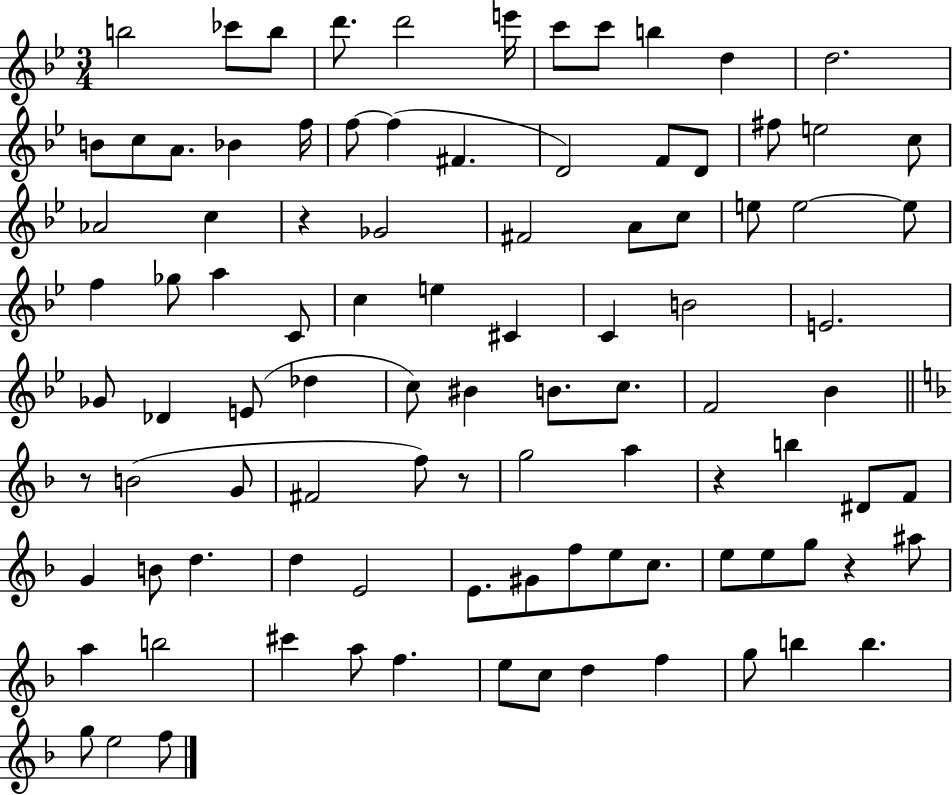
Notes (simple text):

B5/h Cb6/e B5/e D6/e. D6/h E6/s C6/e C6/e B5/q D5/q D5/h. B4/e C5/e A4/e. Bb4/q F5/s F5/e F5/q F#4/q. D4/h F4/e D4/e F#5/e E5/h C5/e Ab4/h C5/q R/q Gb4/h F#4/h A4/e C5/e E5/e E5/h E5/e F5/q Gb5/e A5/q C4/e C5/q E5/q C#4/q C4/q B4/h E4/h. Gb4/e Db4/q E4/e Db5/q C5/e B#4/q B4/e. C5/e. F4/h Bb4/q R/e B4/h G4/e F#4/h F5/e R/e G5/h A5/q R/q B5/q D#4/e F4/e G4/q B4/e D5/q. D5/q E4/h E4/e. G#4/e F5/e E5/e C5/e. E5/e E5/e G5/e R/q A#5/e A5/q B5/h C#6/q A5/e F5/q. E5/e C5/e D5/q F5/q G5/e B5/q B5/q. G5/e E5/h F5/e